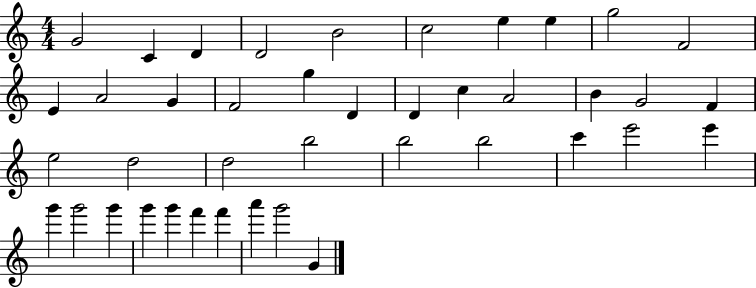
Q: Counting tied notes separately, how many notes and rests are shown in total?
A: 41